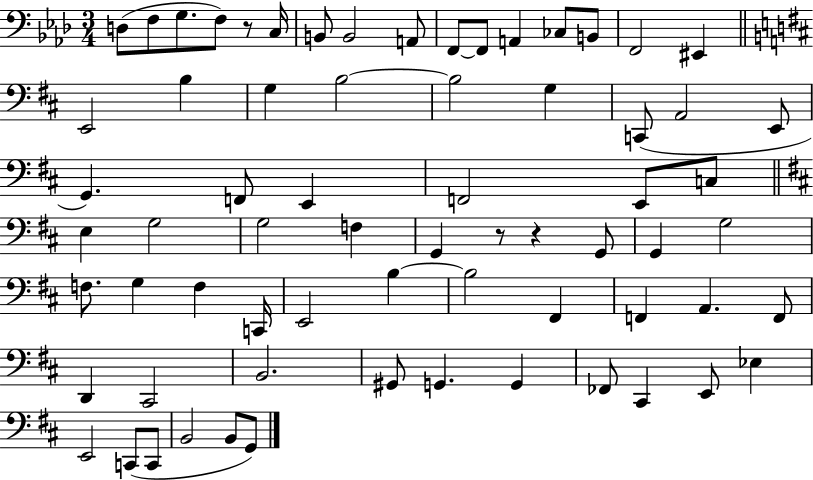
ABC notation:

X:1
T:
M:3/4
L:1/8
K:Ab clef=bass
(=D, F, G,3/2 F,) z C,/2 | =B,, =B,,4 =A,, | F,,- F,, =A,,2 _C, =B,, | F,,4 ^E,,2 ||
K:Bm clef=bass
E,,4 B,2 | G,2 B,4- | B,4 G,2 | (=C,, A,,4 E,, |
G,,3) =F,, E,,2 | =F,,4 E,, =C, ||
K:Bm clef=bass
E,2 G,4 | G,4 =F,2 | G,,2 z z2 G,, | G,,2 G,4 |
=F,3/2 G,2 =F,2 =C,,/2 | E,,4 B,2- | B,4 F,,2 | =F,,2 A,,3 =F,, |
D,,2 C,,4 | B,,6 | ^G,, =G,,3 =G,,2 | _F,, C,,2 E,, _E,2 |
E,,4 (=C,, =C,, | B,,4 B,, G,,) |]